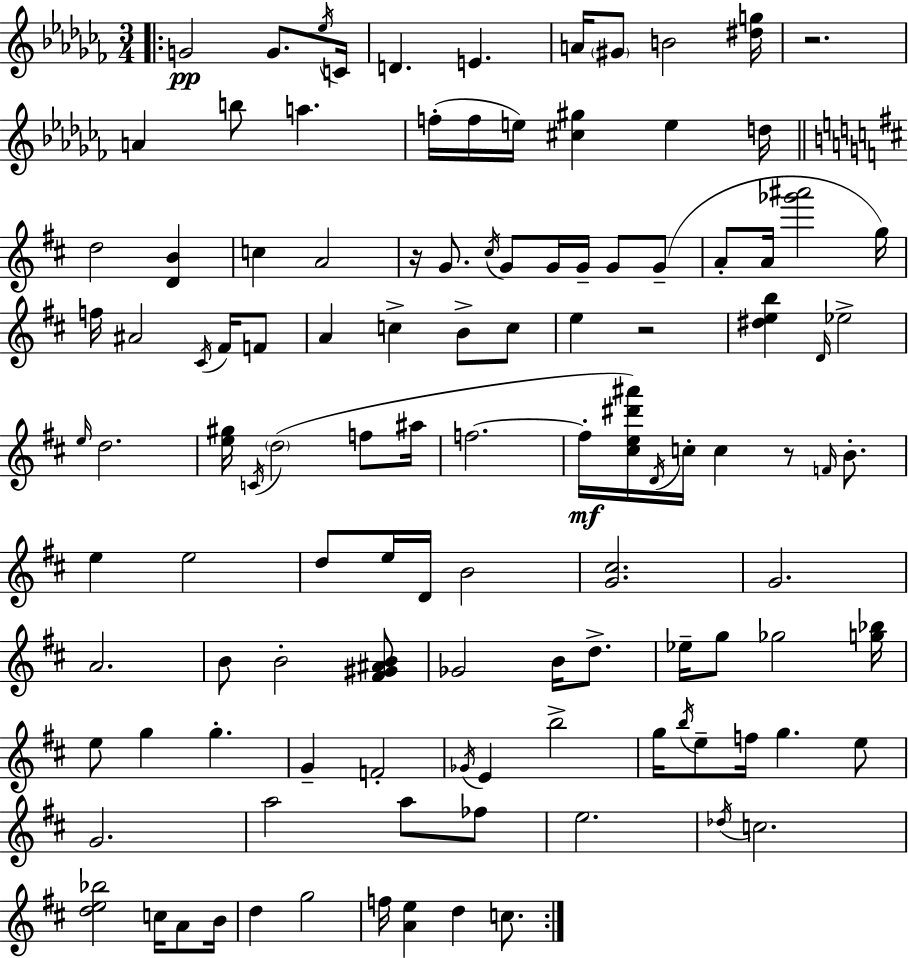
{
  \clef treble
  \numericTimeSignature
  \time 3/4
  \key aes \minor
  \repeat volta 2 { \bar ".|:" g'2\pp g'8. \acciaccatura { ees''16 } c'16 | d'4. e'4. | a'16 \parenthesize gis'8 b'2 <dis'' g''>16 | r2. | \break a'4 b''8 a''4. | f''16-.( f''16 e''16) <cis'' gis''>4 e''4 d''16 | \bar "||" \break \key d \major d''2 <d' b'>4 | c''4 a'2 | r16 g'8. \acciaccatura { cis''16 } g'8 g'16 g'16-- g'8 g'8--( | a'8-. a'16 <ges''' ais'''>2 g''16) | \break f''16 ais'2 \acciaccatura { cis'16 } fis'16 f'8 | a'4 c''4-> b'8-> c''8 | e''4 r2 | <dis'' e'' b''>4 \grace { d'16 } ees''2-> | \break \grace { e''16 } d''2. | <e'' gis''>16 \acciaccatura { c'16 } \parenthesize d''2( f''8 ais''16 | f''2.~ | f''16-.\mf <cis'' e'' dis''' ais'''>16) \acciaccatura { d'16 } c''16-. c''4 r8 \grace { f'16 } b'8.-. | \break e''4 e''2 | d''8 e''16 d'16 b'2 | <g' cis''>2. | g'2. | \break a'2. | b'8 b'2-. <fis' gis' ais' b'>8 | ges'2 b'16 d''8.-> | ees''16-- g''8 ges''2 <g'' bes''>16 | \break e''8 g''4 g''4.-. | g'4-- f'2-. | \acciaccatura { ges'16 } e'4 b''2-> | g''16 \acciaccatura { b''16 } e''8-- f''16 g''4. e''8 | \break g'2. | a''2 a''8 fes''8 | e''2. | \acciaccatura { des''16 } c''2. | \break <d'' e'' bes''>2 c''16 a'8 b'16 | d''4 g''2 | f''16 <a' e''>4 d''4 c''8. | }
}